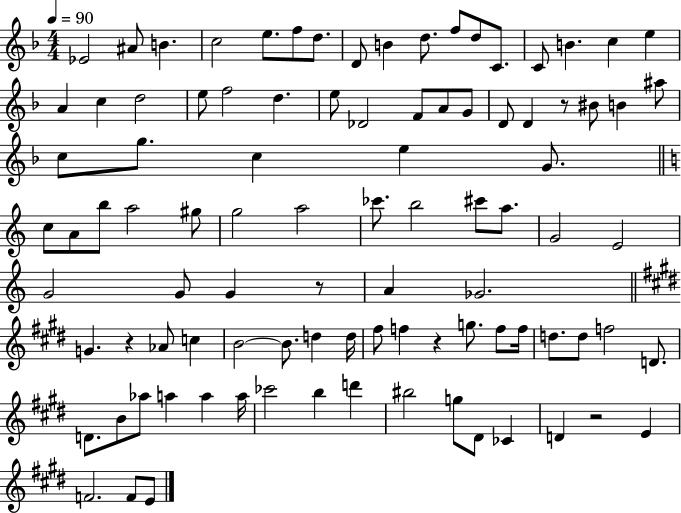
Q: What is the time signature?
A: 4/4